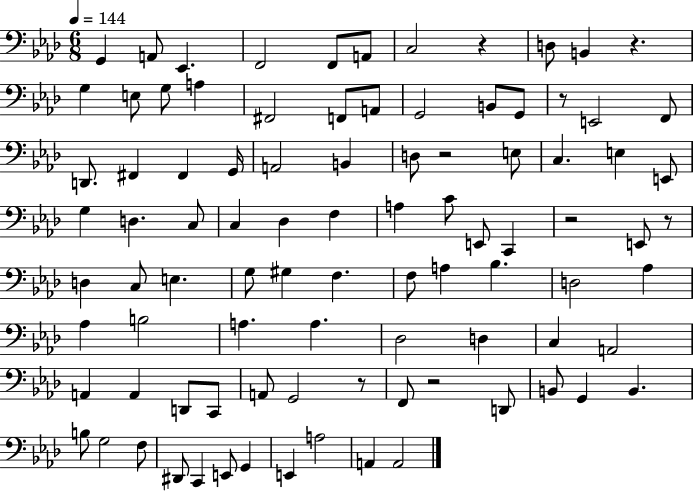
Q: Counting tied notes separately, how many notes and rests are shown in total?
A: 92